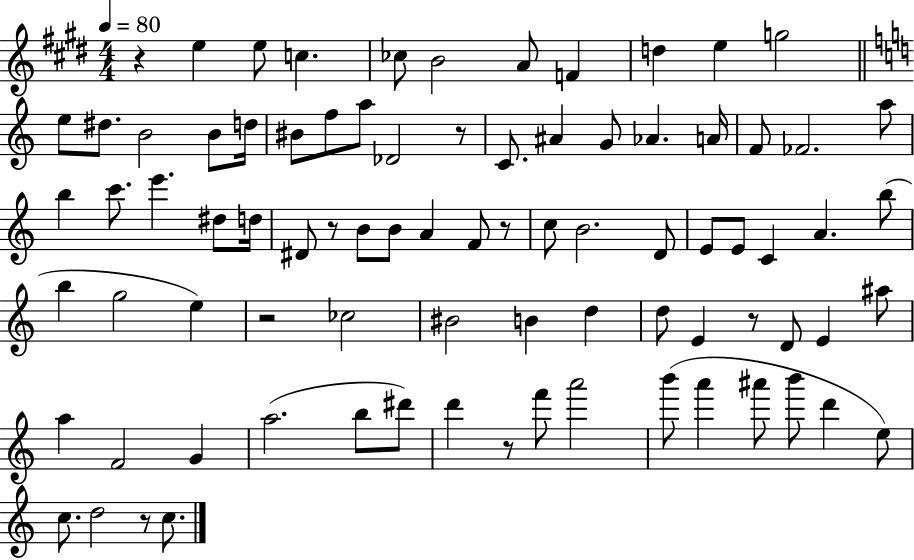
R/q E5/q E5/e C5/q. Cb5/e B4/h A4/e F4/q D5/q E5/q G5/h E5/e D#5/e. B4/h B4/e D5/s B#4/e F5/e A5/e Db4/h R/e C4/e. A#4/q G4/e Ab4/q. A4/s F4/e Fb4/h. A5/e B5/q C6/e. E6/q. D#5/e D5/s D#4/e R/e B4/e B4/e A4/q F4/e R/e C5/e B4/h. D4/e E4/e E4/e C4/q A4/q. B5/e B5/q G5/h E5/q R/h Cb5/h B#4/h B4/q D5/q D5/e E4/q R/e D4/e E4/q A#5/e A5/q F4/h G4/q A5/h. B5/e D#6/e D6/q R/e F6/e A6/h B6/e A6/q A#6/e B6/e D6/q E5/e C5/e. D5/h R/e C5/e.